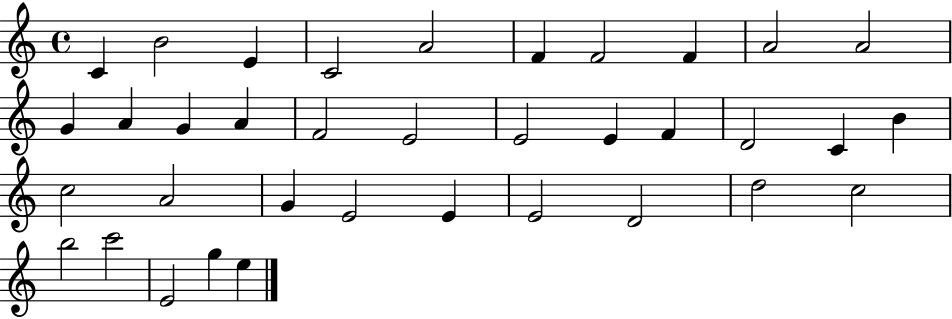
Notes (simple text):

C4/q B4/h E4/q C4/h A4/h F4/q F4/h F4/q A4/h A4/h G4/q A4/q G4/q A4/q F4/h E4/h E4/h E4/q F4/q D4/h C4/q B4/q C5/h A4/h G4/q E4/h E4/q E4/h D4/h D5/h C5/h B5/h C6/h E4/h G5/q E5/q